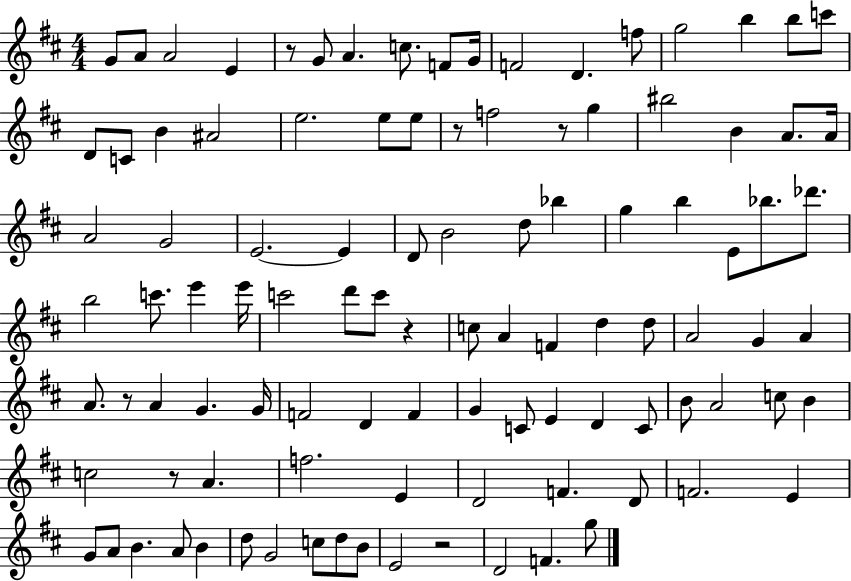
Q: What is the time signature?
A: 4/4